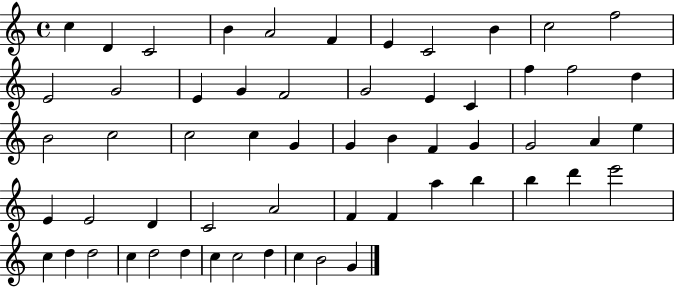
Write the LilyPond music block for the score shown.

{
  \clef treble
  \time 4/4
  \defaultTimeSignature
  \key c \major
  c''4 d'4 c'2 | b'4 a'2 f'4 | e'4 c'2 b'4 | c''2 f''2 | \break e'2 g'2 | e'4 g'4 f'2 | g'2 e'4 c'4 | f''4 f''2 d''4 | \break b'2 c''2 | c''2 c''4 g'4 | g'4 b'4 f'4 g'4 | g'2 a'4 e''4 | \break e'4 e'2 d'4 | c'2 a'2 | f'4 f'4 a''4 b''4 | b''4 d'''4 e'''2 | \break c''4 d''4 d''2 | c''4 d''2 d''4 | c''4 c''2 d''4 | c''4 b'2 g'4 | \break \bar "|."
}